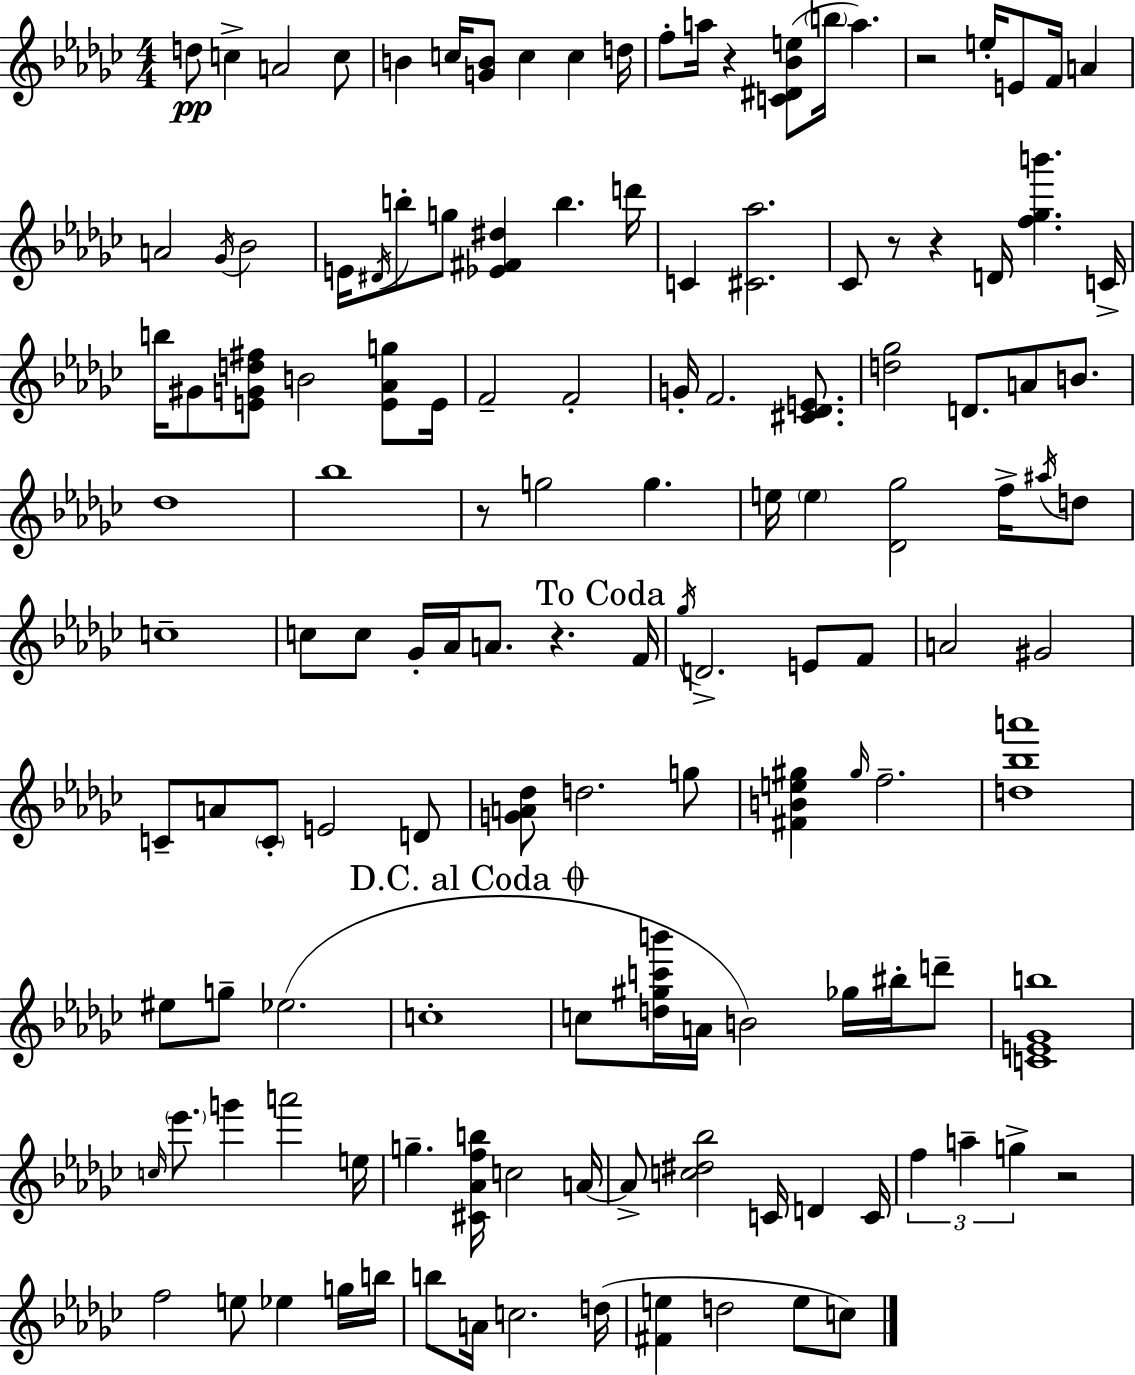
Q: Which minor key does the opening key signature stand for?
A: Eb minor